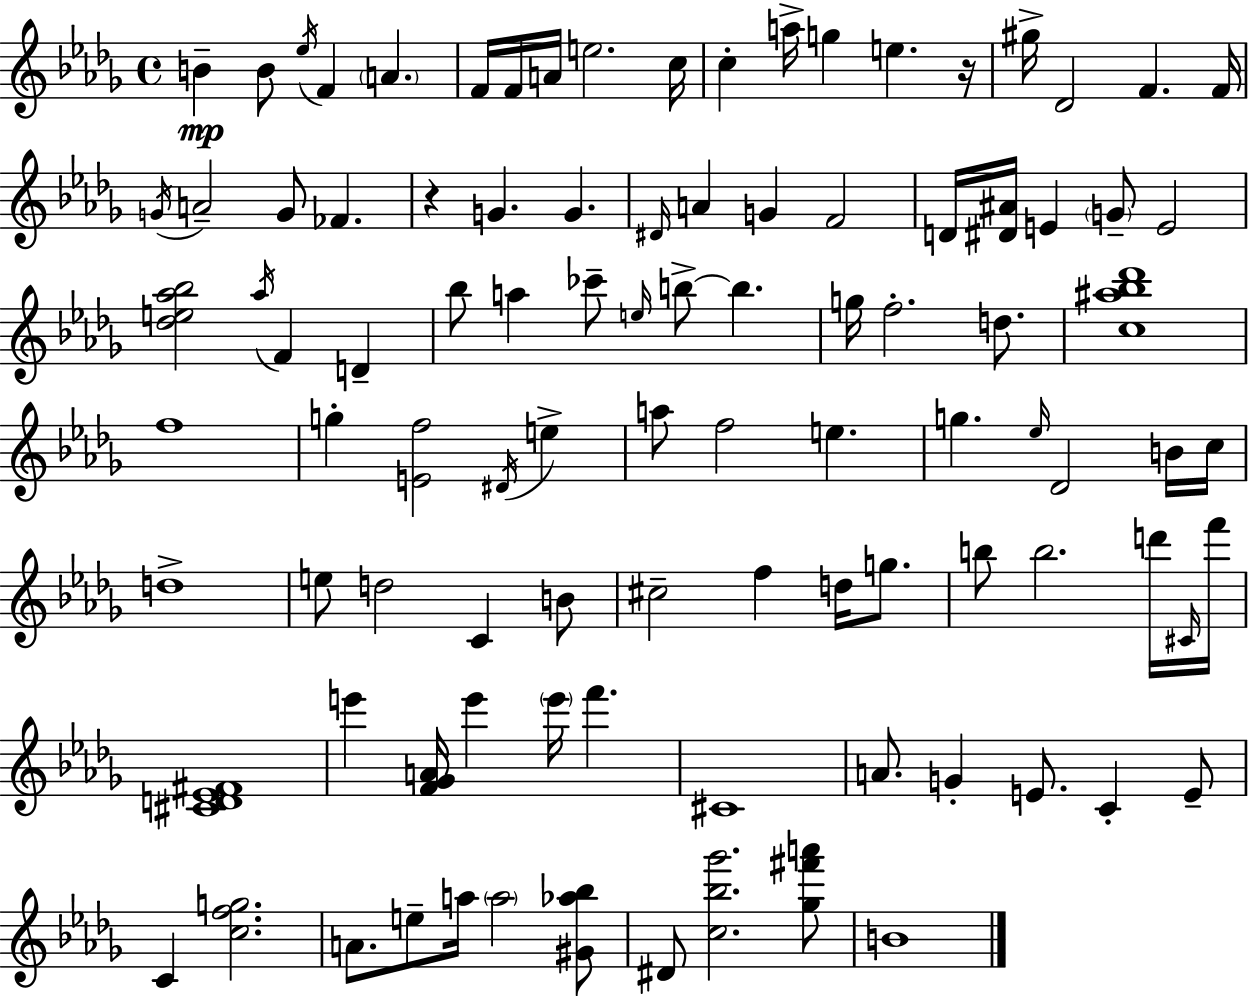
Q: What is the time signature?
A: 4/4